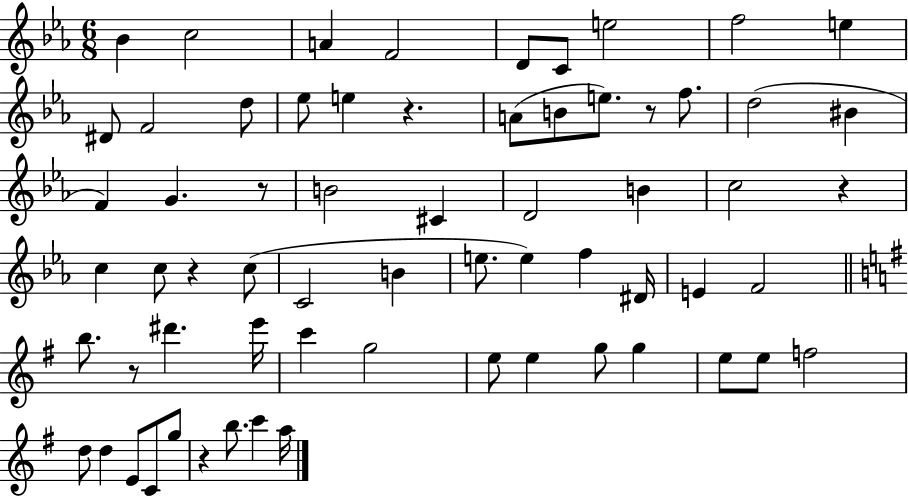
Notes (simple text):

Bb4/q C5/h A4/q F4/h D4/e C4/e E5/h F5/h E5/q D#4/e F4/h D5/e Eb5/e E5/q R/q. A4/e B4/e E5/e. R/e F5/e. D5/h B#4/q F4/q G4/q. R/e B4/h C#4/q D4/h B4/q C5/h R/q C5/q C5/e R/q C5/e C4/h B4/q E5/e. E5/q F5/q D#4/s E4/q F4/h B5/e. R/e D#6/q. E6/s C6/q G5/h E5/e E5/q G5/e G5/q E5/e E5/e F5/h D5/e D5/q E4/e C4/e G5/e R/q B5/e. C6/q A5/s